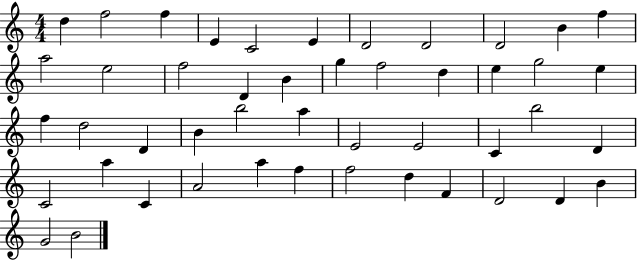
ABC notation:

X:1
T:
M:4/4
L:1/8
K:C
d2 f4 f2 | E2 C4 E2 | D4 D4 | D4 B2 f2 |
a4 e4 | f4 D2 B2 | g2 f4 d2 | e2 g4 e2 |
f2 d4 D2 | B2 b4 a2 | E4 E4 | C2 b4 D2 |
C4 a2 C2 | A4 a2 f2 | f4 d2 F2 | D4 D2 B2 |
G4 B4 |]